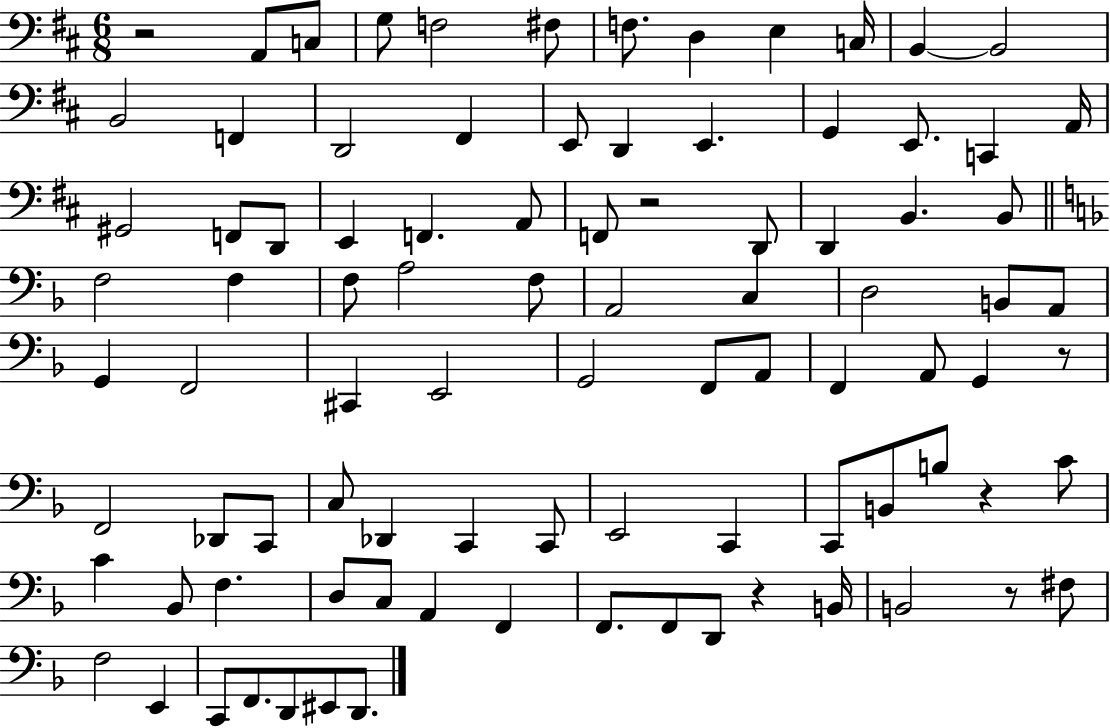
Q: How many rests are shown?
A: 6